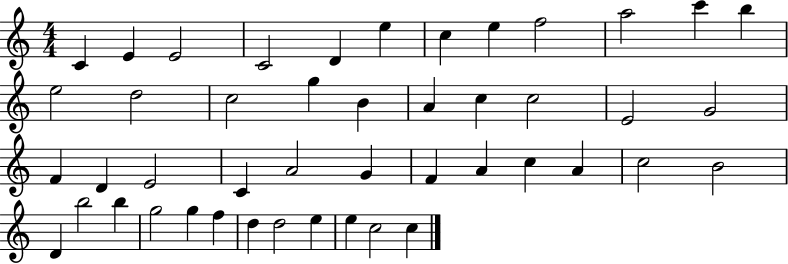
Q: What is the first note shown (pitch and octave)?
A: C4